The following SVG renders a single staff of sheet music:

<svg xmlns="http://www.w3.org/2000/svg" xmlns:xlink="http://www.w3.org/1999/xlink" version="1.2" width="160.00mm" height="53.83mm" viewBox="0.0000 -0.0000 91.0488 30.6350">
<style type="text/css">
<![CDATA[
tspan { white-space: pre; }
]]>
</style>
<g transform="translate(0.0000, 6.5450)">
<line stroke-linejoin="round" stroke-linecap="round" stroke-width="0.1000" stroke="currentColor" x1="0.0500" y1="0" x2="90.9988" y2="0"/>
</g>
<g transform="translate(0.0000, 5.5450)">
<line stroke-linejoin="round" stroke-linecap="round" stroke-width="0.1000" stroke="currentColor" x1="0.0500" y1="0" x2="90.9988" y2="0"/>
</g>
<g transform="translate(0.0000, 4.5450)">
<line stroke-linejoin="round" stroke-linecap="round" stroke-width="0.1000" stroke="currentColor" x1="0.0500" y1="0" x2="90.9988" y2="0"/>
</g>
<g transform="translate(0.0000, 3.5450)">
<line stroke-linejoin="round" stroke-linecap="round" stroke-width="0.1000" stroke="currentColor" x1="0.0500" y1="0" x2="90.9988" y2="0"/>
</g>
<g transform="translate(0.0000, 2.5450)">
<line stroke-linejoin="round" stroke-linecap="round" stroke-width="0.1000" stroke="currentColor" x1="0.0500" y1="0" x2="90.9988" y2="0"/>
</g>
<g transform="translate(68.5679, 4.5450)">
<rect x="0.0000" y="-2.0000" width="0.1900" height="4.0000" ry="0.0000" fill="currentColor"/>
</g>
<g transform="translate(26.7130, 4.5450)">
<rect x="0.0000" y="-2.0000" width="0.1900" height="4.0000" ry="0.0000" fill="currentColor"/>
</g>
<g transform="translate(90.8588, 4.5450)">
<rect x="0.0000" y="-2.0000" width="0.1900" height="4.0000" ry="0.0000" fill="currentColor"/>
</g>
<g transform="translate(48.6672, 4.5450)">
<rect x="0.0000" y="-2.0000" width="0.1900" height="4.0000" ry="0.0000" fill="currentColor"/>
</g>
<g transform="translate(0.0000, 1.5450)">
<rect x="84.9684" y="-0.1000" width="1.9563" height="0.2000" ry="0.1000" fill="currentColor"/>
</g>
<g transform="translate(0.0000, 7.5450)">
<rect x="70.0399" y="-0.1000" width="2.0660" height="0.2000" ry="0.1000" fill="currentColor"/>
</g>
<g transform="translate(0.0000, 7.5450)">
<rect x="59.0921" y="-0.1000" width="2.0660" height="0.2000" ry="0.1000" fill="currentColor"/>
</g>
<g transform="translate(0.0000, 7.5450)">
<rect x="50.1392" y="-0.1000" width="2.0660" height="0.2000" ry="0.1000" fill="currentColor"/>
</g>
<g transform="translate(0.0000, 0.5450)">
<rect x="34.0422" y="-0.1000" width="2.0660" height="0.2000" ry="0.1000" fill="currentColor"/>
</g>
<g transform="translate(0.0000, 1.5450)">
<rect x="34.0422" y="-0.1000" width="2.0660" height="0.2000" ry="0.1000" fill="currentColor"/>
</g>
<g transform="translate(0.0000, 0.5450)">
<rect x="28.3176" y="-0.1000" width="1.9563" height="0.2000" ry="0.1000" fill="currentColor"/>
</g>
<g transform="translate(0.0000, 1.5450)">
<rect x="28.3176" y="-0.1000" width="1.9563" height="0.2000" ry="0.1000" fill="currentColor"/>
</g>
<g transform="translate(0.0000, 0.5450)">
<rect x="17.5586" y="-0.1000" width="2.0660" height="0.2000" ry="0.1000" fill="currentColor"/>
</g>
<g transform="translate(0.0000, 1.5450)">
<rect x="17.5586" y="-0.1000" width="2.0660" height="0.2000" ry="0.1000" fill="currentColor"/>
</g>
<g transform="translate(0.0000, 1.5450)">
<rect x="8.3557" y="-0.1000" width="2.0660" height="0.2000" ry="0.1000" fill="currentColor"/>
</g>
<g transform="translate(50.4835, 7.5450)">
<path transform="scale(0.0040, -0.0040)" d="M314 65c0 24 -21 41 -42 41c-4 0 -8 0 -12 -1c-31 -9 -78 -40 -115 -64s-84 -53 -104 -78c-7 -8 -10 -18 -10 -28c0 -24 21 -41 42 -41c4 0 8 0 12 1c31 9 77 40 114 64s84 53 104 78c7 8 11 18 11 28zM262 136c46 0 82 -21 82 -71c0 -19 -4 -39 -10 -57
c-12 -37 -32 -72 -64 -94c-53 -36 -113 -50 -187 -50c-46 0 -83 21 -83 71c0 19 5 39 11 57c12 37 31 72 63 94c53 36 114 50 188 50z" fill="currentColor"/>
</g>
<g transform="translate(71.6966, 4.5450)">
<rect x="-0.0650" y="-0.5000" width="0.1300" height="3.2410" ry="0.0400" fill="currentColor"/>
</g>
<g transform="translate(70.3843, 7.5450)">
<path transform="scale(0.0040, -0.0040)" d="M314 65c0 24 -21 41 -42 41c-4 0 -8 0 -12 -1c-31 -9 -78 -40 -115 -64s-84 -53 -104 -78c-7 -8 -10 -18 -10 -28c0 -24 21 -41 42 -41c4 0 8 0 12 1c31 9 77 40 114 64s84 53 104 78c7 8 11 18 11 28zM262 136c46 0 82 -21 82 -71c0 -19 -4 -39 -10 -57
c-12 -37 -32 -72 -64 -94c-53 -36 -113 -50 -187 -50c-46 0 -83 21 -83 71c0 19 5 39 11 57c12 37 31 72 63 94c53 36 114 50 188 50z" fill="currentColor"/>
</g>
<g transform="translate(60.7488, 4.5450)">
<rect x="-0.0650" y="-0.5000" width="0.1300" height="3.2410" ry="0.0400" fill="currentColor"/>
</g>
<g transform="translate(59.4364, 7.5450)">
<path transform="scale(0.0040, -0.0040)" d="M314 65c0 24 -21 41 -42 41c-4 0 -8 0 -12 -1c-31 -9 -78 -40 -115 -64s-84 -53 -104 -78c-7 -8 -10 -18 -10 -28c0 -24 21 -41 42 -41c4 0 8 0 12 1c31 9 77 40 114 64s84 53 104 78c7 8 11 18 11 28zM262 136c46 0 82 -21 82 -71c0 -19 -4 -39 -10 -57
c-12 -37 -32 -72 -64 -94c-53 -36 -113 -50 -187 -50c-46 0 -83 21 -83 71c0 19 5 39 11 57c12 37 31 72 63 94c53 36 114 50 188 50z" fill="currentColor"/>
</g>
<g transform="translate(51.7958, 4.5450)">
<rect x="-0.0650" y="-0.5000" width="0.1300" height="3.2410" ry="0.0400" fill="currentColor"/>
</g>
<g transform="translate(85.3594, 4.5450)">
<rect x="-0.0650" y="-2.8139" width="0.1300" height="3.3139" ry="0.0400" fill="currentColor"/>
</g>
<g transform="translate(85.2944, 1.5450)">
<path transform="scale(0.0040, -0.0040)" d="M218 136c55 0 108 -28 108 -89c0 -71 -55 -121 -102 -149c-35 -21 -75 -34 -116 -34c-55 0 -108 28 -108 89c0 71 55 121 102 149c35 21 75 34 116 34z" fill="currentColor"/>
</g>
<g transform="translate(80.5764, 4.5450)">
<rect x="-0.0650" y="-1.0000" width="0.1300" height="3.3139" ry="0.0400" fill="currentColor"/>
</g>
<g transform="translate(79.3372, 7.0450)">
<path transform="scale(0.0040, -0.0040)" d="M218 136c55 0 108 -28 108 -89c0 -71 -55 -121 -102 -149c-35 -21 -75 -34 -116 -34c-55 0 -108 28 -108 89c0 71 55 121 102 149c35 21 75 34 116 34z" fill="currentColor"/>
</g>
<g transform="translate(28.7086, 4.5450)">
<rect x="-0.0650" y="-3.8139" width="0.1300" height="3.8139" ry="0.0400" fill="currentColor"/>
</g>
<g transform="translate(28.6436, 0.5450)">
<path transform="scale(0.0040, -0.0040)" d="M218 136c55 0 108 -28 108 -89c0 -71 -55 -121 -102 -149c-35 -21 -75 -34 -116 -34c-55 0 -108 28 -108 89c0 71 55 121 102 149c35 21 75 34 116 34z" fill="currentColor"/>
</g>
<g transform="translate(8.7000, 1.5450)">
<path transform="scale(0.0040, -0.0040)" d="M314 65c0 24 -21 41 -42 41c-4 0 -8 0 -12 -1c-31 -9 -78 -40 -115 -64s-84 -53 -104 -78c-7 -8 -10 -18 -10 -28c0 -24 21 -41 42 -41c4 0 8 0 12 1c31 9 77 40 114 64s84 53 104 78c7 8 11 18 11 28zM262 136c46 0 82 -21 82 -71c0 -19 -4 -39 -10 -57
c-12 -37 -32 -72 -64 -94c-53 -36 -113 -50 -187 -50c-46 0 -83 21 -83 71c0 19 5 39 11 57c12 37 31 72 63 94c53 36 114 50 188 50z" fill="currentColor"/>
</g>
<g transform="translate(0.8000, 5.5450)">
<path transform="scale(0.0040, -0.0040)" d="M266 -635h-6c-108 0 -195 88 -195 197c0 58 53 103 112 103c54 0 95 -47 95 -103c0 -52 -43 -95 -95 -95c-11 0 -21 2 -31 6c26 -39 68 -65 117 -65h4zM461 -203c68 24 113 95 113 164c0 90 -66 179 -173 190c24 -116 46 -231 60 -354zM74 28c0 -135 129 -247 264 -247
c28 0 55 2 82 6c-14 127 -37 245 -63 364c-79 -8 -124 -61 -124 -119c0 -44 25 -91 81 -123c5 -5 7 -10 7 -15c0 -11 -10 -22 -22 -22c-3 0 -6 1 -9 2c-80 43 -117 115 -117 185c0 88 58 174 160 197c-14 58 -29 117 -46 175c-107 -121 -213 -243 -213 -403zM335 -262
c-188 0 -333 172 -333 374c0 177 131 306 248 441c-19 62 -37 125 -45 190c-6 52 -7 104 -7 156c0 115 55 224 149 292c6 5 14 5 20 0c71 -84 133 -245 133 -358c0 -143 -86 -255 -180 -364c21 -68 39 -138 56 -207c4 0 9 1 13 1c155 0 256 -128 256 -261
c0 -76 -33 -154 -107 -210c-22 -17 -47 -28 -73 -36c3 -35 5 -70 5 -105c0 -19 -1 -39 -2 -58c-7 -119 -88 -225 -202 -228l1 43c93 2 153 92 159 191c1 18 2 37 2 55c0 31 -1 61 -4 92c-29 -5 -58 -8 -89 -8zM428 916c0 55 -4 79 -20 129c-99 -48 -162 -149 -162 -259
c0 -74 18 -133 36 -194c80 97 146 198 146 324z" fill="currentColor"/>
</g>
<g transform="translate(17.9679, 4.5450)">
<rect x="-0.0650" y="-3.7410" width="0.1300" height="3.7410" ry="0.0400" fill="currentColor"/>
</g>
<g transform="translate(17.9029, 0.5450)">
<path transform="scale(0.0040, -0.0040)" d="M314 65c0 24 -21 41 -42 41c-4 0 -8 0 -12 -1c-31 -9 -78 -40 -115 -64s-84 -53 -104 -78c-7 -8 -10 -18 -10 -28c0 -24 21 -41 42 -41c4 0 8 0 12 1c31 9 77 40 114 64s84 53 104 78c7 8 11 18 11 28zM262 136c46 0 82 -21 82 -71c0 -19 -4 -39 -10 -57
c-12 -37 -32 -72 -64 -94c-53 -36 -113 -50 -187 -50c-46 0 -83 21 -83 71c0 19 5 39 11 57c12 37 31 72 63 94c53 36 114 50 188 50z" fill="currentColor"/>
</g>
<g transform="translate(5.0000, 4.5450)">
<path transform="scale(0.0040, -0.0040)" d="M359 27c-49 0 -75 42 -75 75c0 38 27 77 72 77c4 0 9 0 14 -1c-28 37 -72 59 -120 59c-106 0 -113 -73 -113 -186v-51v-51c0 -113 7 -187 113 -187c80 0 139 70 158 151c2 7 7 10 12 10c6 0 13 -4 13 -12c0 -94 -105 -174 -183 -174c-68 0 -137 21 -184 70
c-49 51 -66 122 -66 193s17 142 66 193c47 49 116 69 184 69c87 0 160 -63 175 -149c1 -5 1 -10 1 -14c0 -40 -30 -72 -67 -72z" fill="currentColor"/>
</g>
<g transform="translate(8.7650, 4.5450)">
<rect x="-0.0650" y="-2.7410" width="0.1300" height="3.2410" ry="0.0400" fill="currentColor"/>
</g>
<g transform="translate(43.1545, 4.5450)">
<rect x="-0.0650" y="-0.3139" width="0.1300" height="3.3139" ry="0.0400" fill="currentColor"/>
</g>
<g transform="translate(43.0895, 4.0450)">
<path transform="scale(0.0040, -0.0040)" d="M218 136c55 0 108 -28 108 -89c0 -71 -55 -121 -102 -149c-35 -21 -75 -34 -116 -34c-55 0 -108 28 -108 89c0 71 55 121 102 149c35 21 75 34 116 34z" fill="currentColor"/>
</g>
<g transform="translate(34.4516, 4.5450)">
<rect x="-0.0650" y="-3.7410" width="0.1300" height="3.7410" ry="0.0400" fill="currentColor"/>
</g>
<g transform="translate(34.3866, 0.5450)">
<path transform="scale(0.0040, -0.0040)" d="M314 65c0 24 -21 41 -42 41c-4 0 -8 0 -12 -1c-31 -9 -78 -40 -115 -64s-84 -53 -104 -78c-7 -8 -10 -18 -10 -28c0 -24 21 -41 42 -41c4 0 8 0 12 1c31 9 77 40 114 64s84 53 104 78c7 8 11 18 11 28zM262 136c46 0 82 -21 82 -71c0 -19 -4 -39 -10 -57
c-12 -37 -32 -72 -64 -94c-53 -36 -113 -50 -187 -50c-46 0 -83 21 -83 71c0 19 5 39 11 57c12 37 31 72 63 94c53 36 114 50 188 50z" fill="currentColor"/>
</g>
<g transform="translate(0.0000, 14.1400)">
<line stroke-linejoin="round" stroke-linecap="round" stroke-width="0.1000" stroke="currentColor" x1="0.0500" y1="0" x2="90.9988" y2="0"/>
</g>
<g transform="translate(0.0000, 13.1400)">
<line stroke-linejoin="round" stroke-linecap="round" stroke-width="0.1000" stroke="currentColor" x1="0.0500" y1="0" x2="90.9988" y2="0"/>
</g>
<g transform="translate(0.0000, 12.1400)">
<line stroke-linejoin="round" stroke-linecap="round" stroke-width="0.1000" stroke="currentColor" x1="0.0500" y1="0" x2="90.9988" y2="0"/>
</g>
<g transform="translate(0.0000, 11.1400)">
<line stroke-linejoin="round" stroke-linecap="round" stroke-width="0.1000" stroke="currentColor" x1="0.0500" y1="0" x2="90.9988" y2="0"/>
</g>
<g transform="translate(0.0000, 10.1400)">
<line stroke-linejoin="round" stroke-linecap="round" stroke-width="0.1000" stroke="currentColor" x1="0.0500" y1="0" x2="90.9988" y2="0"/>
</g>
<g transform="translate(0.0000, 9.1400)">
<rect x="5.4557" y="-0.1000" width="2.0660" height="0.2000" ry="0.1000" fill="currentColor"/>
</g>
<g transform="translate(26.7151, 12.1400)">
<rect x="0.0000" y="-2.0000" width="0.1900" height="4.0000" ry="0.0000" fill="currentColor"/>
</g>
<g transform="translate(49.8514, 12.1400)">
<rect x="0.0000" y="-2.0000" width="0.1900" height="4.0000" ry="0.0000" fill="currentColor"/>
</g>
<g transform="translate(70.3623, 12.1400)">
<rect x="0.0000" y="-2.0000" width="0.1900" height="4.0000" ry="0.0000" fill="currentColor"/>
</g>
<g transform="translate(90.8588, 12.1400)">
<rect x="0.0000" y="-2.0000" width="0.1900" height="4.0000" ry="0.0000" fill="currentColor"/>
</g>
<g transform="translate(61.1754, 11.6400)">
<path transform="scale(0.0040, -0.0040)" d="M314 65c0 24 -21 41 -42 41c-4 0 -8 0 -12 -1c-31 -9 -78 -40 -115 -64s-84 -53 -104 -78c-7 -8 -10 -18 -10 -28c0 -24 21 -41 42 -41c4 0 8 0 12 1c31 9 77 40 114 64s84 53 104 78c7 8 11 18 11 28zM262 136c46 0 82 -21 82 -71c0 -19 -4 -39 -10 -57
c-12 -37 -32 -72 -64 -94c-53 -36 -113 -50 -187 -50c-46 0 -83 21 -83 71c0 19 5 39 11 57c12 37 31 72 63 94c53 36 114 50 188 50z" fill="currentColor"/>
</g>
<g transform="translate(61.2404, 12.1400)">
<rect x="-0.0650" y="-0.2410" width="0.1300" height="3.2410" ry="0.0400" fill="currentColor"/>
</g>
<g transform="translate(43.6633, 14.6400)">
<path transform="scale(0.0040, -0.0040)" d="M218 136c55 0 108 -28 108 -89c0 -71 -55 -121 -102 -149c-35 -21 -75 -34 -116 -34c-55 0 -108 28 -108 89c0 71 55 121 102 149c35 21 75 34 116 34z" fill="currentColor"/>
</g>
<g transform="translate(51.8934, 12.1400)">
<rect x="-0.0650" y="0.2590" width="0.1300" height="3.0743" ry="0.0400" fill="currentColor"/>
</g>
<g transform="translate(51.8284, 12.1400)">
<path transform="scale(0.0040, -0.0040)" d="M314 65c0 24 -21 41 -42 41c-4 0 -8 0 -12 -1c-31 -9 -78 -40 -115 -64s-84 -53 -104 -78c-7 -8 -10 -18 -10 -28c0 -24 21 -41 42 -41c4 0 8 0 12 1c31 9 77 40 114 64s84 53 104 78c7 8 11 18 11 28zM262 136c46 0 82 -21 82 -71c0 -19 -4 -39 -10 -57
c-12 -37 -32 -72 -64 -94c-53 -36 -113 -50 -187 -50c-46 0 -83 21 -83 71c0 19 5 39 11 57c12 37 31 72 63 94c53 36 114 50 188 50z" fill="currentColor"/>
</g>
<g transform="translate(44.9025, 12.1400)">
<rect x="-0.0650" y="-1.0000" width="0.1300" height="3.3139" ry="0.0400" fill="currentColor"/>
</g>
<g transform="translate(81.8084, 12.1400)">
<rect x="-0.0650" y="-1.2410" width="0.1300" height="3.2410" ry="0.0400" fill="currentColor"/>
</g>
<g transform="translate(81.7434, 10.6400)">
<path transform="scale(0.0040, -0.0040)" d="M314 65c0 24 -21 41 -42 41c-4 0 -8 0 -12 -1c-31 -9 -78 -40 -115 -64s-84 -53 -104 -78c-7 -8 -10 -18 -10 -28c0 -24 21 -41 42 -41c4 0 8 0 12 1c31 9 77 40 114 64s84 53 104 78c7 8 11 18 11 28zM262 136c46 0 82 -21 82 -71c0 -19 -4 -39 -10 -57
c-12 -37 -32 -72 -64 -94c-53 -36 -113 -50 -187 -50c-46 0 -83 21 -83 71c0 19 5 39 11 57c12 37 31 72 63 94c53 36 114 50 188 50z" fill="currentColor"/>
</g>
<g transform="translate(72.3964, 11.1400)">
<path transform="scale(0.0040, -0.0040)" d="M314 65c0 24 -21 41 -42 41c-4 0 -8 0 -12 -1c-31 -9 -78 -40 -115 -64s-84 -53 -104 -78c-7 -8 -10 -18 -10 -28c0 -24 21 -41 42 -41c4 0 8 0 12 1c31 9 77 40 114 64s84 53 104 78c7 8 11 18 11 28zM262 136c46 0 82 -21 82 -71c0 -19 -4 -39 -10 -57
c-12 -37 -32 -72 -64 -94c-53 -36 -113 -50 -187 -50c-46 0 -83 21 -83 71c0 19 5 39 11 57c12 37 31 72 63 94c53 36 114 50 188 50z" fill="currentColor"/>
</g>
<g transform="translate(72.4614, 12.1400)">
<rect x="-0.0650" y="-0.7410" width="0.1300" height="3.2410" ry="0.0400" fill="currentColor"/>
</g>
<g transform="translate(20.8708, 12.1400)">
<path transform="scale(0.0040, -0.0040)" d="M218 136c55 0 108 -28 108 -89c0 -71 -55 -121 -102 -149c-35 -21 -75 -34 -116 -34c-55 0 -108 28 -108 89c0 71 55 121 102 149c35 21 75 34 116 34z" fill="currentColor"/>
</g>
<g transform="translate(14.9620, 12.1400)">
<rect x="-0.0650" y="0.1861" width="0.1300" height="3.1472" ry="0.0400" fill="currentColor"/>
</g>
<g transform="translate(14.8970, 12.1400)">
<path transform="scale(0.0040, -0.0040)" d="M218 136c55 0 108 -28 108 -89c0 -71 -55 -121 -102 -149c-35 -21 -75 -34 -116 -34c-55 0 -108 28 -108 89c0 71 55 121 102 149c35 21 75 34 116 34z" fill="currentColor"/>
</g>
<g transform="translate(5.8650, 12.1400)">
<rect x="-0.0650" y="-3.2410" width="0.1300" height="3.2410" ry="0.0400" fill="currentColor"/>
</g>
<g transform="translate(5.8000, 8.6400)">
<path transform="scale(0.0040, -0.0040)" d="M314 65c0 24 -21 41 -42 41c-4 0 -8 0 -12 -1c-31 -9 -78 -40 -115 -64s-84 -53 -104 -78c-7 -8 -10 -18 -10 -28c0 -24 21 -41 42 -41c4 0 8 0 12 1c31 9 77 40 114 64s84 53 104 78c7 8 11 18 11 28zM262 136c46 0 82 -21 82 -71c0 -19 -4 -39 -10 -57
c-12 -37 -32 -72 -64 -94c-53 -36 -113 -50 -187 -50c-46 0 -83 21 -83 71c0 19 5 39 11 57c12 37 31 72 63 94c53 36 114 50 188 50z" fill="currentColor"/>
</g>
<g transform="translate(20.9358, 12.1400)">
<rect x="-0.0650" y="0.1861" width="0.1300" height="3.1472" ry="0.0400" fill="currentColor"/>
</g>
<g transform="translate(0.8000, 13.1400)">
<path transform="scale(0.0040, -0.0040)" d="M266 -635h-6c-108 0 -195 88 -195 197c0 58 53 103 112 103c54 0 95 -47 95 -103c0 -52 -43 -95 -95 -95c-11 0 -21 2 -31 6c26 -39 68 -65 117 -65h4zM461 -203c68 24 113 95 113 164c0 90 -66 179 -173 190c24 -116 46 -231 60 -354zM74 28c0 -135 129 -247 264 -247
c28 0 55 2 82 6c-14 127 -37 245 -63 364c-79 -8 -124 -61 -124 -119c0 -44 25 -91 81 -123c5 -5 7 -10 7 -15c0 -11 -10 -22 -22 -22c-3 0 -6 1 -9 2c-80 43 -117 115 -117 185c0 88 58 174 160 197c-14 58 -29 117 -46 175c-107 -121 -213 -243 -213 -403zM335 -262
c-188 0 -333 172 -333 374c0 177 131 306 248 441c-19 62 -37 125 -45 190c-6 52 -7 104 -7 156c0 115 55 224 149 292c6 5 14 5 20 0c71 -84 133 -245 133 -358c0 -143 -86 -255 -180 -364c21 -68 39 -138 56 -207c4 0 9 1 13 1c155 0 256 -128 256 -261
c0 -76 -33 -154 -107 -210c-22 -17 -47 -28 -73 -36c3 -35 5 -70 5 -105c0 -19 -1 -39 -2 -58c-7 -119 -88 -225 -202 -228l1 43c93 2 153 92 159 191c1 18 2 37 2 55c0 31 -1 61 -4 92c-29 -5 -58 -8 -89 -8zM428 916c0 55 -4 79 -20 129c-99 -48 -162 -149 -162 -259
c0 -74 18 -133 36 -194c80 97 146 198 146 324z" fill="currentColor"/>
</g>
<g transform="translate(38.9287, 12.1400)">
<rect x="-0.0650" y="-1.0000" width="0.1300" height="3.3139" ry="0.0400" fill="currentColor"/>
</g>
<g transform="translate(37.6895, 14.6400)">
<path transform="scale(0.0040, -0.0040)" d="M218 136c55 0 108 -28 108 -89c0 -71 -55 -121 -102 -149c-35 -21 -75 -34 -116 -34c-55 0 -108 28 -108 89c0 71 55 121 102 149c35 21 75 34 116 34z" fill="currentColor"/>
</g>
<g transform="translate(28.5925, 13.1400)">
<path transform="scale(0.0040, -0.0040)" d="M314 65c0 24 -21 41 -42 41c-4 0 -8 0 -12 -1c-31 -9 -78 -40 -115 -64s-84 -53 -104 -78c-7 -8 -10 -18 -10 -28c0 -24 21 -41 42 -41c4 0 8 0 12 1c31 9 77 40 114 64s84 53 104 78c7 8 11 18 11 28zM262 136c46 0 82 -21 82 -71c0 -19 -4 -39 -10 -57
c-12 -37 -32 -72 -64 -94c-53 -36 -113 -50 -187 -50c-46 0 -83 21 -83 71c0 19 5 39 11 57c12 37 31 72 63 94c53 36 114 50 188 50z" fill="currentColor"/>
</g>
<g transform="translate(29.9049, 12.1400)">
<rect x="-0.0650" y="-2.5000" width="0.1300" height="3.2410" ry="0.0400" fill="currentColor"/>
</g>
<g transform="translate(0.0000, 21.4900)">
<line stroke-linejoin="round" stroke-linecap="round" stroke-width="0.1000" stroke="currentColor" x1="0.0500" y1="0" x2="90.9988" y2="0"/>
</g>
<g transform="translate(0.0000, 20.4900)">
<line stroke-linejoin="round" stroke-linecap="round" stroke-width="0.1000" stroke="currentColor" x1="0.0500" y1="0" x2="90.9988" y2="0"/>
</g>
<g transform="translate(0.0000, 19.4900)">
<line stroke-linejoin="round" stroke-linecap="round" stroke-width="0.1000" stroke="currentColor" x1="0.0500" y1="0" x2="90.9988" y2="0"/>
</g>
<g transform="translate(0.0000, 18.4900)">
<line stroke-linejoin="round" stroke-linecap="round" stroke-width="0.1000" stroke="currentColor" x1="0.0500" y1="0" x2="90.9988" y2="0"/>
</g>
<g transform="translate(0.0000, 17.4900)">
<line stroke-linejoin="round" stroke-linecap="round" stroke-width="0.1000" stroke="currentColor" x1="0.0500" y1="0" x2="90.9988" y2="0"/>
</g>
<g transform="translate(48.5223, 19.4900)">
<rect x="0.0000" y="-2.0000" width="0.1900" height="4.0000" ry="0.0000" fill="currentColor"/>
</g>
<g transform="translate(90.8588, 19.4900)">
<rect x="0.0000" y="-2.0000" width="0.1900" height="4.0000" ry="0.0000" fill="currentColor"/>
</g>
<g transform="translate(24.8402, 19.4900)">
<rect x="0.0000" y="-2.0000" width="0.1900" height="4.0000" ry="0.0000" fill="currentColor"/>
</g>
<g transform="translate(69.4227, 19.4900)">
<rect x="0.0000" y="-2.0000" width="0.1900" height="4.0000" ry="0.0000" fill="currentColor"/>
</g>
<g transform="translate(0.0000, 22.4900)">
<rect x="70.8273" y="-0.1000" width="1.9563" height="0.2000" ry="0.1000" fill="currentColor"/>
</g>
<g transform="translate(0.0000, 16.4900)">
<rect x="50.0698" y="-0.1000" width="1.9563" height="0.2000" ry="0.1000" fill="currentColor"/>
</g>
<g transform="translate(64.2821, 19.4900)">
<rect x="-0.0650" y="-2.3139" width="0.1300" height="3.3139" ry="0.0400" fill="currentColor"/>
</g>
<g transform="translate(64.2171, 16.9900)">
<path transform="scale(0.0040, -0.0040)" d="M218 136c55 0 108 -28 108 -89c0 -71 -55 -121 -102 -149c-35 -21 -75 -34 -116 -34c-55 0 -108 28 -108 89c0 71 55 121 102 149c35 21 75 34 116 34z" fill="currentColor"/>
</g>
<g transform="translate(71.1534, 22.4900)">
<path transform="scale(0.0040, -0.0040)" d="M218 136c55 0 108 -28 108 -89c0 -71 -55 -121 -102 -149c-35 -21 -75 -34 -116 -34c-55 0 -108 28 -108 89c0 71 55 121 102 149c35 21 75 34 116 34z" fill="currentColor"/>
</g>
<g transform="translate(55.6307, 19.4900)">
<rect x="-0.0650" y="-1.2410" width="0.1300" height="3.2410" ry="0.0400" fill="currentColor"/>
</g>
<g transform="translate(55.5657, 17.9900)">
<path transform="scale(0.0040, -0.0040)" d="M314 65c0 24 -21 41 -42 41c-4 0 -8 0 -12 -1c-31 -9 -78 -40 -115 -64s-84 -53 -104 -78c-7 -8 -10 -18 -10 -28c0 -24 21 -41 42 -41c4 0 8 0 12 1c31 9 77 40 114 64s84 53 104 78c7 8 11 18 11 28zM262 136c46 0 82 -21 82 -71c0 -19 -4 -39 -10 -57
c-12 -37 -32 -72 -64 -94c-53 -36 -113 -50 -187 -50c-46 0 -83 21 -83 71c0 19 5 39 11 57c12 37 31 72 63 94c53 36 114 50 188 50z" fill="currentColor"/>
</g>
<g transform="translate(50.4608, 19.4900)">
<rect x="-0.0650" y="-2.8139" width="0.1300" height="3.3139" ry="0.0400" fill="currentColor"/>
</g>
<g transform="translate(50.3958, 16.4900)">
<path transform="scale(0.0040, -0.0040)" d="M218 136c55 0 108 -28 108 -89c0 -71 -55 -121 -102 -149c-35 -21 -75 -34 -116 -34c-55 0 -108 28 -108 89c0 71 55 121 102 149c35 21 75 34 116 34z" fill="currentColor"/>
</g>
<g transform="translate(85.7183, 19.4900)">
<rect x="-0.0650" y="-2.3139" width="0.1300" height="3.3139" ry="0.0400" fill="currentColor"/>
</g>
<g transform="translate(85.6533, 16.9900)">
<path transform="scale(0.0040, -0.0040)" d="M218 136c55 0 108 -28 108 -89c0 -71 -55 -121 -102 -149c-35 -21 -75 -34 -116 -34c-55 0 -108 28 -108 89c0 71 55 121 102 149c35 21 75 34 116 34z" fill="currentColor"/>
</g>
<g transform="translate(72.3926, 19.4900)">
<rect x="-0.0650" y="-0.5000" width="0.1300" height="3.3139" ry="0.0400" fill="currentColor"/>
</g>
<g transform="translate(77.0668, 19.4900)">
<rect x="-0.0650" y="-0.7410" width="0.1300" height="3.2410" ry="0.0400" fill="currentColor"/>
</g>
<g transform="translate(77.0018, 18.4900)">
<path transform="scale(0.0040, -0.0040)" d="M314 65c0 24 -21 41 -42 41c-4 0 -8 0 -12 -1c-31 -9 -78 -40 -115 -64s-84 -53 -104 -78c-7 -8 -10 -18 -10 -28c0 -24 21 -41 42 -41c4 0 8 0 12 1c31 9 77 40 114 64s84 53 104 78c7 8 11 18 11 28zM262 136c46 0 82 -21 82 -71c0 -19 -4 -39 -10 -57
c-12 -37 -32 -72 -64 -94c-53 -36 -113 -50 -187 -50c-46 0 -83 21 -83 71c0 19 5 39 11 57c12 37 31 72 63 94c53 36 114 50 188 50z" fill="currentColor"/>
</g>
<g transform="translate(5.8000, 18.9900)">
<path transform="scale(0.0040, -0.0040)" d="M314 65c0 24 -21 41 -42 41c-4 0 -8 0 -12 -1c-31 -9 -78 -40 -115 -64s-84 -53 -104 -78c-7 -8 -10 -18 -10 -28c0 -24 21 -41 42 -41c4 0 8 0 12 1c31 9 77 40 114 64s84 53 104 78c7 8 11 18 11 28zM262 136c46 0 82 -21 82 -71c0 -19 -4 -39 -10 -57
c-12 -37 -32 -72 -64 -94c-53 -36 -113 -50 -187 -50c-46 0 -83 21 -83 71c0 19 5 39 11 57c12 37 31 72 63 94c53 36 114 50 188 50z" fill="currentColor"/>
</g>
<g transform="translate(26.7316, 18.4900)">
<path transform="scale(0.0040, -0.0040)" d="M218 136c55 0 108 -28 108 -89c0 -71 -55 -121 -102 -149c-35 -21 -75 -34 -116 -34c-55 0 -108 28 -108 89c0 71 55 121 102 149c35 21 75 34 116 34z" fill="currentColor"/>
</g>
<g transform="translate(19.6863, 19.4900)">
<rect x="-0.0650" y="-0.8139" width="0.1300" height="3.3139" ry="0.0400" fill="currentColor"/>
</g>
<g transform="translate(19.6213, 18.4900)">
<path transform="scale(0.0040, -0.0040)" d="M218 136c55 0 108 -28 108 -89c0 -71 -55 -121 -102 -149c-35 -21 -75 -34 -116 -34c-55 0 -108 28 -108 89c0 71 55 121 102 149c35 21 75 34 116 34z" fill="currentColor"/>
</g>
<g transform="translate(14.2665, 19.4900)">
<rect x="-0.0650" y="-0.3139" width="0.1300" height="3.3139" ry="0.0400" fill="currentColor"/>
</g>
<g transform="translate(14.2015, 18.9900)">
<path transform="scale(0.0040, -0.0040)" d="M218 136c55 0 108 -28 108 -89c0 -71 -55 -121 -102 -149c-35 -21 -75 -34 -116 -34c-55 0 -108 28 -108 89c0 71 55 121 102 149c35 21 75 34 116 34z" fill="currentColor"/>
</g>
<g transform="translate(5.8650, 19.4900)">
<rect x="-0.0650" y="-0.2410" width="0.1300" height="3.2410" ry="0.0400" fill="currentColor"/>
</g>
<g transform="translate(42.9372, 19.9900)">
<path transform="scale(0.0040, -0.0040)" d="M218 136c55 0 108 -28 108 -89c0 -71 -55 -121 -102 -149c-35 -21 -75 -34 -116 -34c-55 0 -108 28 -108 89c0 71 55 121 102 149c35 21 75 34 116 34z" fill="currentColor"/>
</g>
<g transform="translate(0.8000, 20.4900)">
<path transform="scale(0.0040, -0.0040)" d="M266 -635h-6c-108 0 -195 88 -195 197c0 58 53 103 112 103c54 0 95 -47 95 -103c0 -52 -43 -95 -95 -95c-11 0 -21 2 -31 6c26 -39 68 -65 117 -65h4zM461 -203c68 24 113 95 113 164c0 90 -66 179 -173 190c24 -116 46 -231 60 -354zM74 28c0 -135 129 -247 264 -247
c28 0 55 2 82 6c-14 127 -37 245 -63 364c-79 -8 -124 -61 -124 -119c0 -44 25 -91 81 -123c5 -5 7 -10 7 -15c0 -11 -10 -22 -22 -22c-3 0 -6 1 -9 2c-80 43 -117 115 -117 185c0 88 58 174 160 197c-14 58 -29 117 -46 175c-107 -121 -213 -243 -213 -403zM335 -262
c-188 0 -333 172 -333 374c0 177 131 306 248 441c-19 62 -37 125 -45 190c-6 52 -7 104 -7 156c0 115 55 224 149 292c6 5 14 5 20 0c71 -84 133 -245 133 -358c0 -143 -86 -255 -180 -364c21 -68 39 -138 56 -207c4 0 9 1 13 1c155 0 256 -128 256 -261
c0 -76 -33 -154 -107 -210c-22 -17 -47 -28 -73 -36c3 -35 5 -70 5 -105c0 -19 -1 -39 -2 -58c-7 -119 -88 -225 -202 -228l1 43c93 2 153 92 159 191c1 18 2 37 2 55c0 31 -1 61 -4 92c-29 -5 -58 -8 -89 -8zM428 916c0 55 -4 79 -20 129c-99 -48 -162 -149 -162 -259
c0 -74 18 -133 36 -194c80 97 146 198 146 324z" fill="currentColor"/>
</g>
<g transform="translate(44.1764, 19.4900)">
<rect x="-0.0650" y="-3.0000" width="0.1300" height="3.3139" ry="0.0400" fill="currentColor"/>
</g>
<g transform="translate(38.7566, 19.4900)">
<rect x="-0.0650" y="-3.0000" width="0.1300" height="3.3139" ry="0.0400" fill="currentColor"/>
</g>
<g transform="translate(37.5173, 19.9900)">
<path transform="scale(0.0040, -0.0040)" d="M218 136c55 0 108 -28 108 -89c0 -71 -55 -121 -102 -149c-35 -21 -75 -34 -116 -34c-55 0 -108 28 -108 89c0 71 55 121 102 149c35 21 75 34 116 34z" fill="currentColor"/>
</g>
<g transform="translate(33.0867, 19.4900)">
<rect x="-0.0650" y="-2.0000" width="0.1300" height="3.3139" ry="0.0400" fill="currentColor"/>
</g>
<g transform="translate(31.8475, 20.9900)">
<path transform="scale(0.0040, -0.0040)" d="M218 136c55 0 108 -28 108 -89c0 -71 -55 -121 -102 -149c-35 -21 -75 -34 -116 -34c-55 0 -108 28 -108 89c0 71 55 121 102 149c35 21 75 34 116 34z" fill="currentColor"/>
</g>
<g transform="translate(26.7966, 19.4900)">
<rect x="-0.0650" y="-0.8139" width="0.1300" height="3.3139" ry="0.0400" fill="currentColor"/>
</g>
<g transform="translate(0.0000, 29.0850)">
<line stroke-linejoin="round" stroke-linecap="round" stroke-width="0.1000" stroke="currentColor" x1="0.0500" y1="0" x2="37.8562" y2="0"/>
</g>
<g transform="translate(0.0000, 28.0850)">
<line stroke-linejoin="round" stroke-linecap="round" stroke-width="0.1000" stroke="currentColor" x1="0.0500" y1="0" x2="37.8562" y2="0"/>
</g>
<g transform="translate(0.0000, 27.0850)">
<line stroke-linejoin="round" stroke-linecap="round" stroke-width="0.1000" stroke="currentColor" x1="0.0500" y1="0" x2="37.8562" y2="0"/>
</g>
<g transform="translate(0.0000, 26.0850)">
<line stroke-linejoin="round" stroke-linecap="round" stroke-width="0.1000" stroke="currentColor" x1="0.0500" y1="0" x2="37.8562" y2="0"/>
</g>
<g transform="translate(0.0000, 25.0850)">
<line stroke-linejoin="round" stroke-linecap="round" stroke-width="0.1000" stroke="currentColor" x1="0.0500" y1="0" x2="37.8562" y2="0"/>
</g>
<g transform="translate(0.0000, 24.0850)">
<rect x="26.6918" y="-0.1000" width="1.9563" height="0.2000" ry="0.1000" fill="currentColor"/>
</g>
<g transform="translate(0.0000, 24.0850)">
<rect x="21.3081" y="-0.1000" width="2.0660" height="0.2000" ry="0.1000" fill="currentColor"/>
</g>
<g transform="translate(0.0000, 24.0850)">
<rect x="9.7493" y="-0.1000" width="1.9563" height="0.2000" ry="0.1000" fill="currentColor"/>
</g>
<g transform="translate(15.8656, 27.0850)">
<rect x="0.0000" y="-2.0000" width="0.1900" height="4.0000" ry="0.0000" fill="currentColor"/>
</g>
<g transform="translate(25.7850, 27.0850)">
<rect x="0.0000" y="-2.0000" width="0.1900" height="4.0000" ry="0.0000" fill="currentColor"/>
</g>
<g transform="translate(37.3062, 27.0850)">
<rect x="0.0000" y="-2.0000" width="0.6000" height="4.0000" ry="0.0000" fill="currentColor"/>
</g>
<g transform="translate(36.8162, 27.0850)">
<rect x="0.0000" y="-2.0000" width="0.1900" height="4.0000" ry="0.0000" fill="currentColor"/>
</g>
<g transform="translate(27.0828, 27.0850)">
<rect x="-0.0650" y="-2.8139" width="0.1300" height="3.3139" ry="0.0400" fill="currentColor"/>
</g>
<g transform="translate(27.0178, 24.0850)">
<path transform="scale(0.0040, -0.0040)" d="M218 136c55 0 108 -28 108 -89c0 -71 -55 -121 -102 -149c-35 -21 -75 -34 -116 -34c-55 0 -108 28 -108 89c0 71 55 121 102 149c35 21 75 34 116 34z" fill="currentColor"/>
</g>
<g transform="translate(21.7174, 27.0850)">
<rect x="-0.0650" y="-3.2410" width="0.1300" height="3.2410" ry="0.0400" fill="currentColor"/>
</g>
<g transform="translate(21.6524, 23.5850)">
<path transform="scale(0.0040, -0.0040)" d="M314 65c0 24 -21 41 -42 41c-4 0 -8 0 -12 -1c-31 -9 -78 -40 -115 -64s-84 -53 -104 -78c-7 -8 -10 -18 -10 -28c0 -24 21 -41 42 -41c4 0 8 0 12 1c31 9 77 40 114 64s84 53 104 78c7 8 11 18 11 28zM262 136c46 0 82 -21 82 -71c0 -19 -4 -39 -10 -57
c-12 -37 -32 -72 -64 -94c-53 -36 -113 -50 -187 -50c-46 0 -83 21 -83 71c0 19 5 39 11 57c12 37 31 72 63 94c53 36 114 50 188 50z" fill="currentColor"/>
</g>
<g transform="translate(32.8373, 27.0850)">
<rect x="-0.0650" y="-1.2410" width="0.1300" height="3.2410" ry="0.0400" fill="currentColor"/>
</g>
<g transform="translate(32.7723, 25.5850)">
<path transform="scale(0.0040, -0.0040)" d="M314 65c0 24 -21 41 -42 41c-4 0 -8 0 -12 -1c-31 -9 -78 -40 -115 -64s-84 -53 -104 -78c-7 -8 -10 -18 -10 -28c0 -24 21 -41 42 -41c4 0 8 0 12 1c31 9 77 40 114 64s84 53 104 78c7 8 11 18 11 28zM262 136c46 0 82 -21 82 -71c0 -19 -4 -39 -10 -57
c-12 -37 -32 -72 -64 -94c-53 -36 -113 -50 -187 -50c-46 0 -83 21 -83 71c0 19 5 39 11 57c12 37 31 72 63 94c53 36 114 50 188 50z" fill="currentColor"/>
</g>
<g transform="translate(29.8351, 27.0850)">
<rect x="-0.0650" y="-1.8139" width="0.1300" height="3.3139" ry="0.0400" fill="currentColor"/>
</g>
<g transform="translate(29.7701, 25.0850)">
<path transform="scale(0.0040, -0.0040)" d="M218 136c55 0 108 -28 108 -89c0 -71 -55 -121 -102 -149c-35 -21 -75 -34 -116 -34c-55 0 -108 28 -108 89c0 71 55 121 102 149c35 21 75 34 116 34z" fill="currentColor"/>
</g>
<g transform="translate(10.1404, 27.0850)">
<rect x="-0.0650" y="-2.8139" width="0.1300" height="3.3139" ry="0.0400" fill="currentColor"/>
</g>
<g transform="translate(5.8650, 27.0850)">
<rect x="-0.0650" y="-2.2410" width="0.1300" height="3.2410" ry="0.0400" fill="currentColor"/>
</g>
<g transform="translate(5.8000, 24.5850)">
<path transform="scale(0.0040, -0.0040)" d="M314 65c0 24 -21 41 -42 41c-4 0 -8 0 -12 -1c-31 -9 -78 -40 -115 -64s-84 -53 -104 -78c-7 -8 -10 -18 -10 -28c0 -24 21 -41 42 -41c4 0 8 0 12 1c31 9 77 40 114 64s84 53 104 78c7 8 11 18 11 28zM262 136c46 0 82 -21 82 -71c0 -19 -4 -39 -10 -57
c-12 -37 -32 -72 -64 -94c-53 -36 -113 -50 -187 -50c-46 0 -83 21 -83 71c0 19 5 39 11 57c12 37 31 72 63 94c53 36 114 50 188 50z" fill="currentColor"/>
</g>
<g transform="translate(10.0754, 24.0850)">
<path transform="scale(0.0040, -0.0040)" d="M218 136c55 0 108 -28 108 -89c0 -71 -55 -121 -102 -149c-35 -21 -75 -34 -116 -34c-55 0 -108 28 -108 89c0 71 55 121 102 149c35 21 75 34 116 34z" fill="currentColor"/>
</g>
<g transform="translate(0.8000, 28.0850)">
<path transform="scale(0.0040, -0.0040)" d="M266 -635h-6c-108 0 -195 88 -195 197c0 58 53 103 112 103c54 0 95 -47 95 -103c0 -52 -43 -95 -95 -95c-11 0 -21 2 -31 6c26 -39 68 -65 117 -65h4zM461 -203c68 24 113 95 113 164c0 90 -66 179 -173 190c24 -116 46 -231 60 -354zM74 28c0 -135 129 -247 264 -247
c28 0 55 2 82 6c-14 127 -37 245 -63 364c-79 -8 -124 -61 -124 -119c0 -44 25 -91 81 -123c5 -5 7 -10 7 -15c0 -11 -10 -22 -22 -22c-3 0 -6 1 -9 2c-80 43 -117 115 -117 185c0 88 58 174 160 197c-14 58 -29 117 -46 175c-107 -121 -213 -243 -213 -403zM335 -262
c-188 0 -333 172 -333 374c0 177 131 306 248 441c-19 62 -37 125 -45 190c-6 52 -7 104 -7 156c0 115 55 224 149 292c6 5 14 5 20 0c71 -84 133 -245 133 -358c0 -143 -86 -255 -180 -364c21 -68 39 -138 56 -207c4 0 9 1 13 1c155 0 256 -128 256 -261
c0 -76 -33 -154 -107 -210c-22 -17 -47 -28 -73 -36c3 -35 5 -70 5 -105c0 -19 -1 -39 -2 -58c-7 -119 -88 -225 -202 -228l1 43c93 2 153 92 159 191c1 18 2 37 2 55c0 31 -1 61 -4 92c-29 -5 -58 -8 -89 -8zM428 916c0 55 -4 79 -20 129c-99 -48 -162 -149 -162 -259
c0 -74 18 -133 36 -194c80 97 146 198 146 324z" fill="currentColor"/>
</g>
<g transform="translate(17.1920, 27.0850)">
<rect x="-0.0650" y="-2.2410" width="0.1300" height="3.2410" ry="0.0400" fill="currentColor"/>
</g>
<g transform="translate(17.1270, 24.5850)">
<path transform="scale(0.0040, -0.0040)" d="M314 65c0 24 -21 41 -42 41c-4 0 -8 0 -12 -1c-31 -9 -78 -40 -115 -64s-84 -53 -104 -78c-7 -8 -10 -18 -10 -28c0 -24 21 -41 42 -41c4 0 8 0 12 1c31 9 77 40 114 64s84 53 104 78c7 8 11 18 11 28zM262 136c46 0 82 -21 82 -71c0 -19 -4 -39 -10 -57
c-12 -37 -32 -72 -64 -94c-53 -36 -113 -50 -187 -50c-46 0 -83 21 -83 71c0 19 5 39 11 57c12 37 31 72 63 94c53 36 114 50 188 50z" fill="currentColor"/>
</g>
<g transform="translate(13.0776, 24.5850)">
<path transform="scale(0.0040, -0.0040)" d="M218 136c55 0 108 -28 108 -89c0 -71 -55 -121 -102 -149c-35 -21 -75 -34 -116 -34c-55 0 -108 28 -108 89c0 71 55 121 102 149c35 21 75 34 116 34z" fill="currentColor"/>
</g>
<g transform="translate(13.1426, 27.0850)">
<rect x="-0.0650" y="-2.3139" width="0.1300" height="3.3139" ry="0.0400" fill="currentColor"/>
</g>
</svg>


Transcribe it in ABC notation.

X:1
T:
M:C
L:1/8
K:C
a4 c'4 | c'2 c'4 c2 | C4 C4 | C4 D2 a2 |
b4 B2 B2 | G4 D2 D2 | B4 c4 | d4 e4 |
c4 c2 d2 | d2 F2 A2 A2 | a2 e4 g2 | C2 d4 g2 |
g4 a2 g2 | g4 b4 | a2 f2 e4 |]